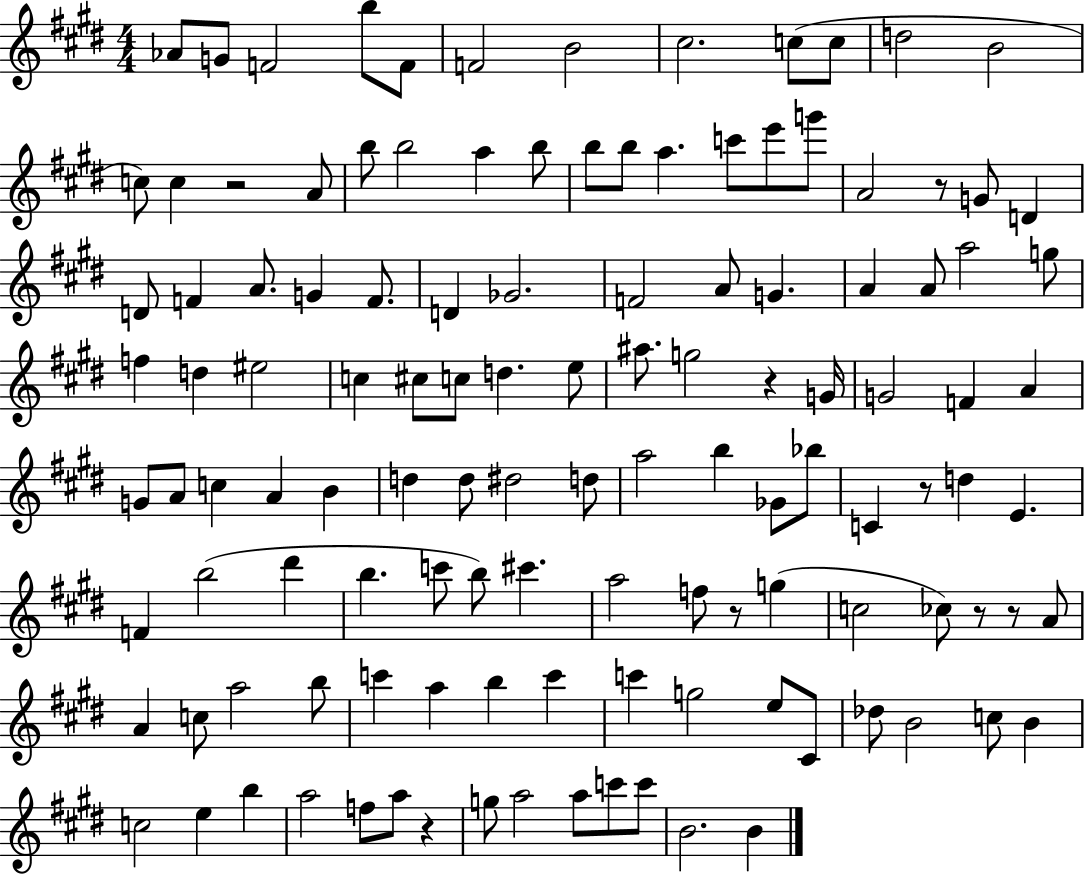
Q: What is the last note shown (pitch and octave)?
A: B4